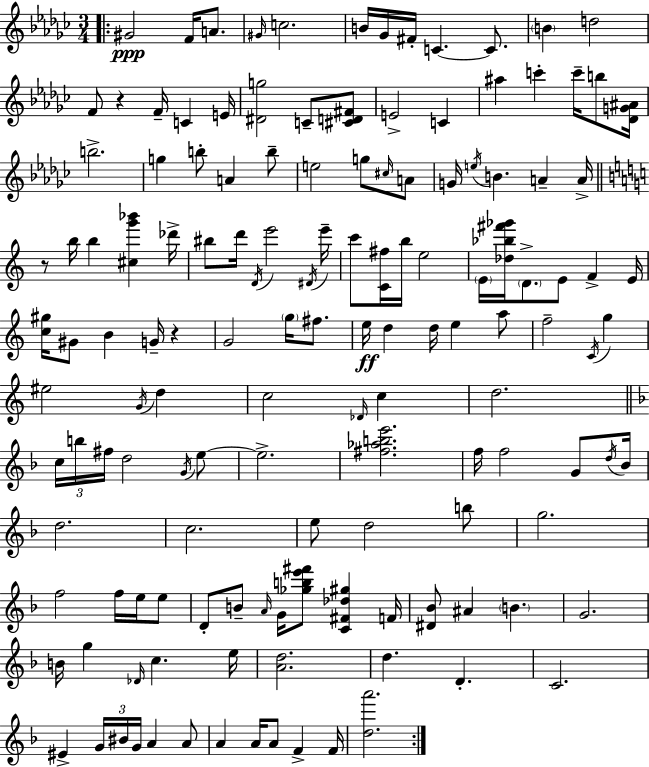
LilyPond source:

{
  \clef treble
  \numericTimeSignature
  \time 3/4
  \key ees \minor
  \repeat volta 2 { \bar ".|:" gis'2\ppp f'16 a'8. | \grace { gis'16 } c''2. | b'16 ges'16 fis'16-. c'4.~ c'8. | \parenthesize b'4 d''2 | \break f'8 r4 f'16-- c'4 e'16 | <dis' g''>2 c'8-- <cis' d' fis'>8 | e'2-> c'4 | ais''4 c'''4-. c'''16-- b''8 <des' g' ais'>16 | \break b''2.-> | g''4 b''8-. a'4 b''8-- | e''2 g''8 \grace { cis''16 } a'8 | g'16 \acciaccatura { e''16 } b'4. a'4-- a'16-> | \break \bar "||" \break \key a \minor r8 b''16 b''4 <cis'' g''' bes'''>4 des'''16-> | bis''8 d'''16 \acciaccatura { d'16 } e'''2 \acciaccatura { dis'16 } e'''16-- | c'''8 <c' fis''>16 b''16 e''2 | \parenthesize e'16 <des'' bes'' fis''' ges'''>16 \parenthesize d'8.-> e'8 f'4-> e'16 | \break <c'' gis''>16 gis'8 b'4 g'16-- r4 | g'2 \parenthesize g''16 fis''8. | e''16\ff d''4 d''16 e''4 a''8 | f''2-- \acciaccatura { c'16 } g''4 | \break eis''2 \acciaccatura { g'16 } d''4 | c''2 \grace { des'16 } c''4 | d''2. | \bar "||" \break \key f \major \tuplet 3/2 { c''16 b''16 fis''16 } d''2 \acciaccatura { g'16 } e''8~ | e''2.-> | <fis'' aes'' b'' e'''>2. | f''16 f''2 g'8 \acciaccatura { d''16 } bes'16 | \break d''2. | c''2. | e''8 d''2 b''8 | g''2. | \break f''2 f''16 e''16 e''8 | d'8-. b'8-- \grace { a'16 } g'16 <ges'' b'' e''' fis'''>8 <c' fis' des'' gis''>4 f'16 | <dis' bes'>8 ais'4 \parenthesize b'4. | g'2. | \break b'16 g''4 \grace { des'16 } c''4. e''16 | <a' d''>2. | d''4. d'4.-. | c'2. | \break eis'4-> \tuplet 3/2 { g'16 bis'16 g'16 } a'4 a'8 | a'4 a'16 a'8 f'4-> f'16 | <d'' a'''>2. | }
}